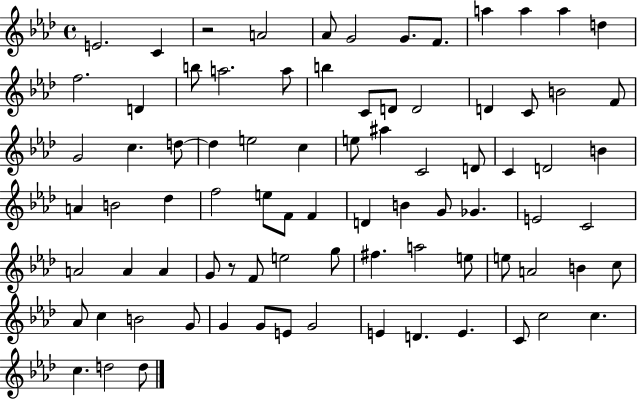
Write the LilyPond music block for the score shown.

{
  \clef treble
  \time 4/4
  \defaultTimeSignature
  \key aes \major
  e'2. c'4 | r2 a'2 | aes'8 g'2 g'8. f'8. | a''4 a''4 a''4 d''4 | \break f''2. d'4 | b''8 a''2. a''8 | b''4 c'8 d'8 d'2 | d'4 c'8 b'2 f'8 | \break g'2 c''4. d''8~ | d''4 e''2 c''4 | e''8 ais''4 c'2 d'8 | c'4 d'2 b'4 | \break a'4 b'2 des''4 | f''2 e''8 f'8 f'4 | d'4 b'4 g'8 ges'4. | e'2 c'2 | \break a'2 a'4 a'4 | g'8 r8 f'8 e''2 g''8 | fis''4. a''2 e''8 | e''8 a'2 b'4 c''8 | \break aes'8 c''4 b'2 g'8 | g'4 g'8 e'8 g'2 | e'4 d'4. e'4. | c'8 c''2 c''4. | \break c''4. d''2 d''8 | \bar "|."
}